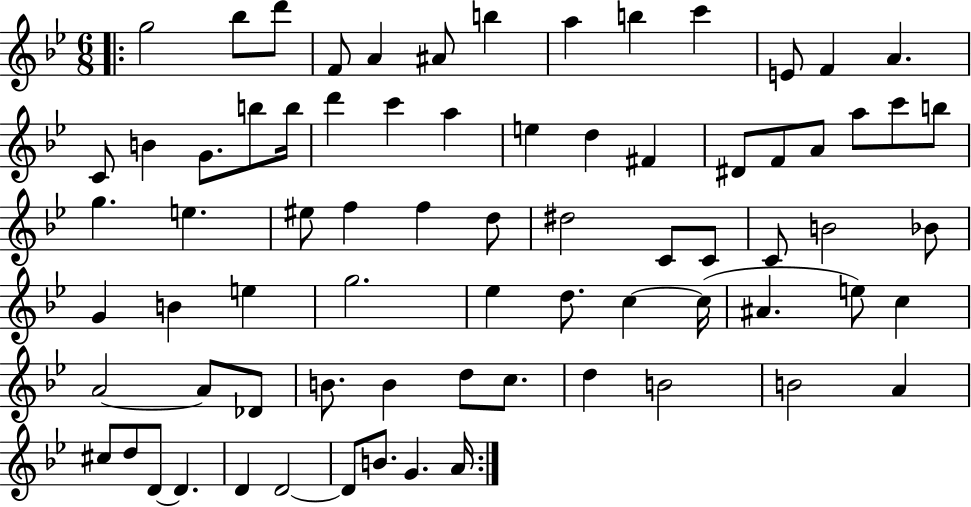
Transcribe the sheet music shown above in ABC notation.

X:1
T:
M:6/8
L:1/8
K:Bb
|: g4 b d' | F A2 ^A =b2 | a2 =b2 c'2 | =E F2 A3 |
C =B2 G3/2 =b =b/2 | d'2 c'2 a2 | =e2 d2 ^F2 | ^D F A a c' =b |
g3 =e3 | ^e f2 f2 d | ^d4 C C | C =B4 _B |
G2 =B2 =e2 | g6 | e2 d3/2 c2- (c/2 | ^A3 =e) c2 |
A4- A _D | =B3/2 =B2 d c3/2 | d2 =B4 | =B4 A2 |
^c d D- D3 | D2 D4- | D =B3/2 G3 A/2 :|